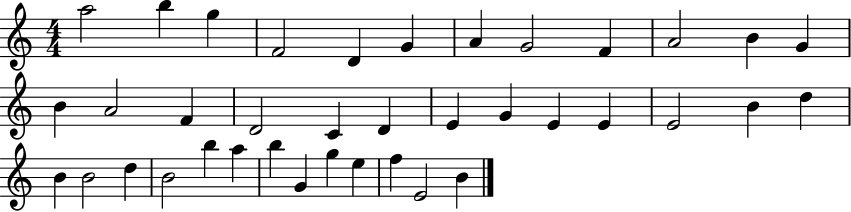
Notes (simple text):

A5/h B5/q G5/q F4/h D4/q G4/q A4/q G4/h F4/q A4/h B4/q G4/q B4/q A4/h F4/q D4/h C4/q D4/q E4/q G4/q E4/q E4/q E4/h B4/q D5/q B4/q B4/h D5/q B4/h B5/q A5/q B5/q G4/q G5/q E5/q F5/q E4/h B4/q